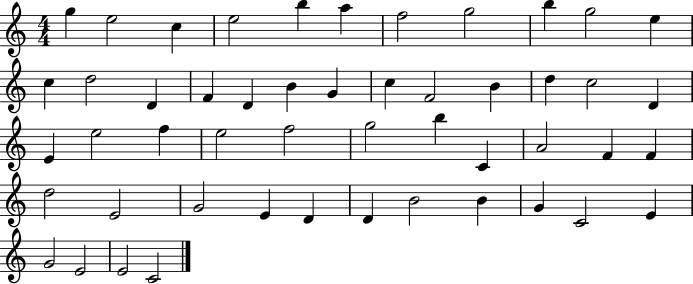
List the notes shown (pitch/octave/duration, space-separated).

G5/q E5/h C5/q E5/h B5/q A5/q F5/h G5/h B5/q G5/h E5/q C5/q D5/h D4/q F4/q D4/q B4/q G4/q C5/q F4/h B4/q D5/q C5/h D4/q E4/q E5/h F5/q E5/h F5/h G5/h B5/q C4/q A4/h F4/q F4/q D5/h E4/h G4/h E4/q D4/q D4/q B4/h B4/q G4/q C4/h E4/q G4/h E4/h E4/h C4/h